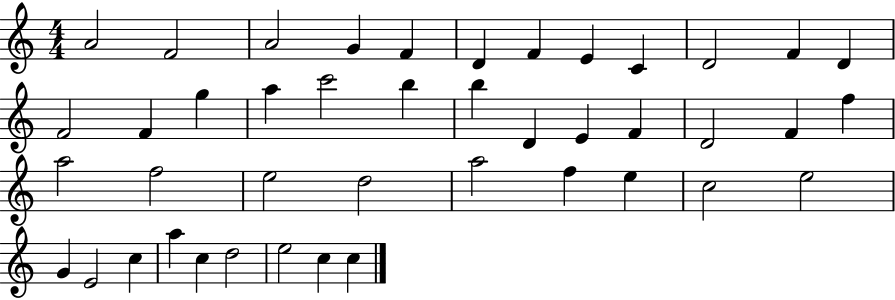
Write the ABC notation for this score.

X:1
T:
M:4/4
L:1/8
K:C
A4 F4 | A4 G2 F2 | D2 F2 E2 C2 | D4 F2 D2 |
F4 F2 g2 | a2 c'4 b2 | b2 D2 E2 F2 | D4 F2 f2 |
a4 f4 | e4 d4 | a4 f2 e2 | c4 e4 |
G2 E4 c2 | a2 c2 d4 | e4 c2 c2 |]